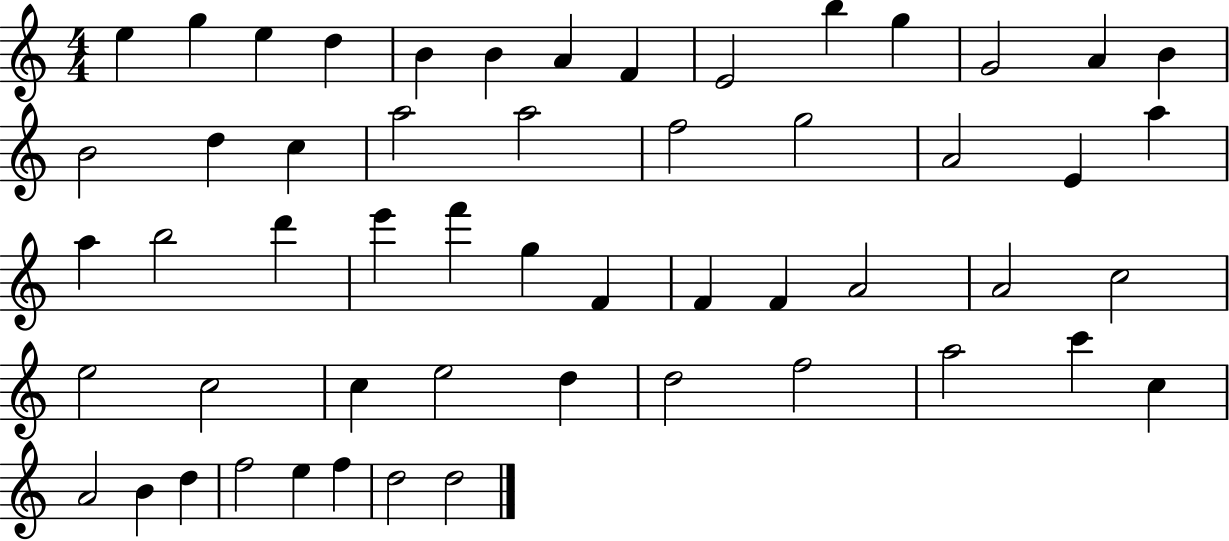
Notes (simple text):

E5/q G5/q E5/q D5/q B4/q B4/q A4/q F4/q E4/h B5/q G5/q G4/h A4/q B4/q B4/h D5/q C5/q A5/h A5/h F5/h G5/h A4/h E4/q A5/q A5/q B5/h D6/q E6/q F6/q G5/q F4/q F4/q F4/q A4/h A4/h C5/h E5/h C5/h C5/q E5/h D5/q D5/h F5/h A5/h C6/q C5/q A4/h B4/q D5/q F5/h E5/q F5/q D5/h D5/h